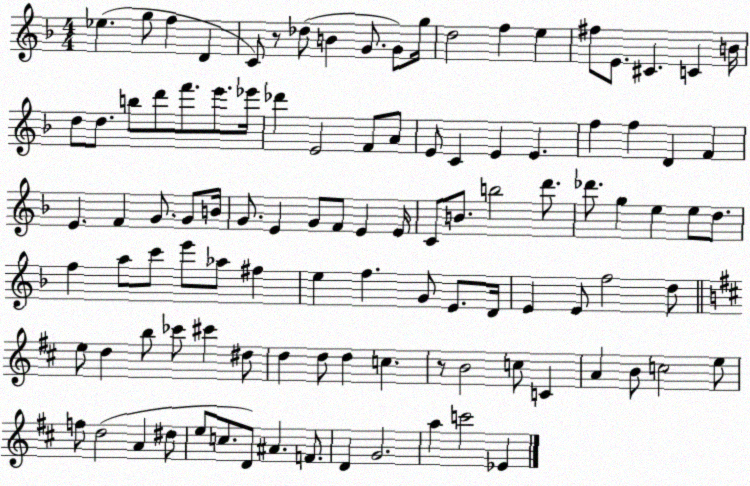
X:1
T:
M:4/4
L:1/8
K:F
(_e3 g f2 D2 | C) z (_d =B2 G3/2 G) g/2 | d4 f2 e2 | ^f E3/2 ^C3 =C2 =B/2 |
d d3/2 =b d' f'3/2 e'3/2 _e'/2 | _d'2 E4 F A | E C2 E2 E3 | f2 f2 D2 F2 |
E3 F2 G3/2 G =B/2 | G3/2 E2 G F E2 E/2 | C =B3/2 =b4 d'3/2 | _d'3/2 g2 e2 e =d3/2 |
f2 a c' e' _a ^f2 | e2 f3 G E3/2 D/2 | E2 E f4 d ||
K:D
e d2 b _c' ^c'2 ^d | d2 d d2 =c3 | z B4 =c =C2 | A2 B =c4 e |
=f (d4 A2 ^d | e =c3/2 D) ^A3 =F3/2 | D2 G6 | a2 =c'4 _E2 |]